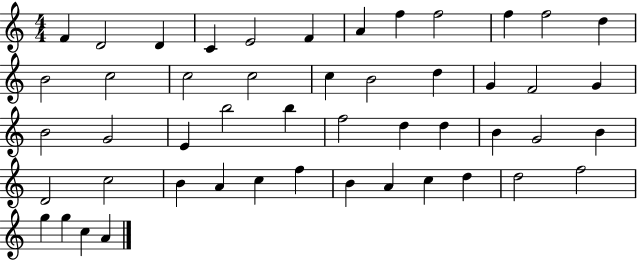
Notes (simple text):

F4/q D4/h D4/q C4/q E4/h F4/q A4/q F5/q F5/h F5/q F5/h D5/q B4/h C5/h C5/h C5/h C5/q B4/h D5/q G4/q F4/h G4/q B4/h G4/h E4/q B5/h B5/q F5/h D5/q D5/q B4/q G4/h B4/q D4/h C5/h B4/q A4/q C5/q F5/q B4/q A4/q C5/q D5/q D5/h F5/h G5/q G5/q C5/q A4/q